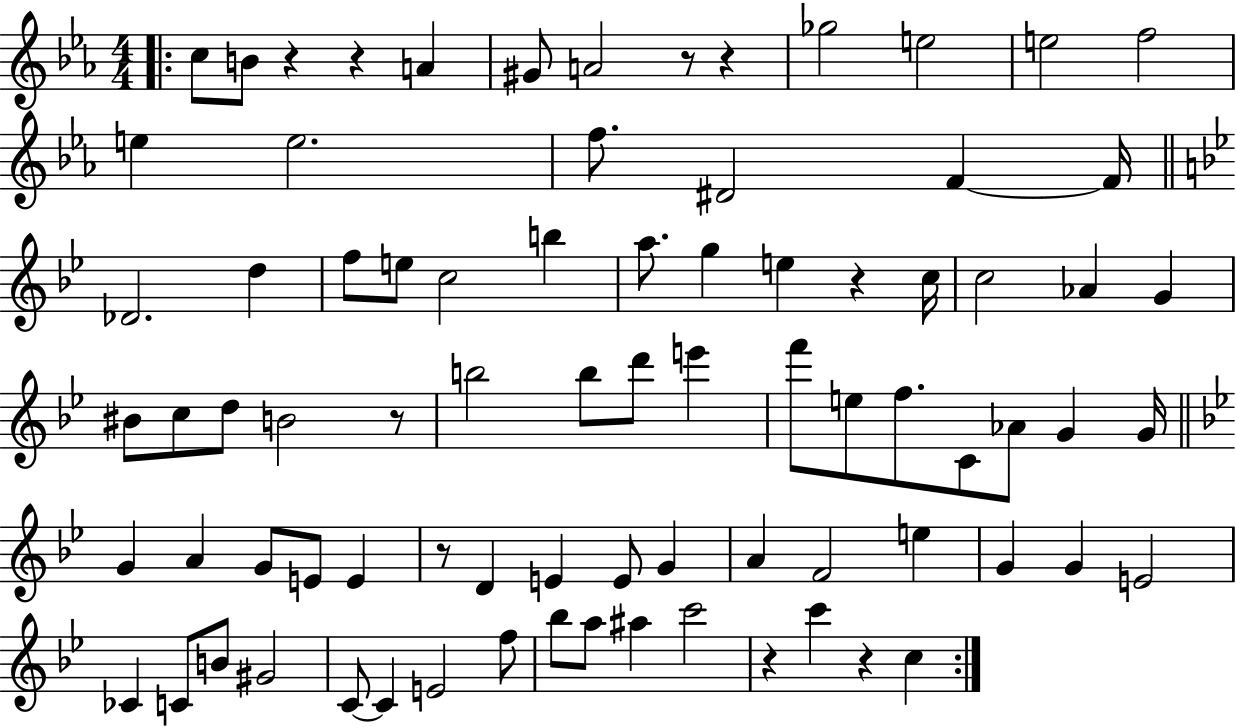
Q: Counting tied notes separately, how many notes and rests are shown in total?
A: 81